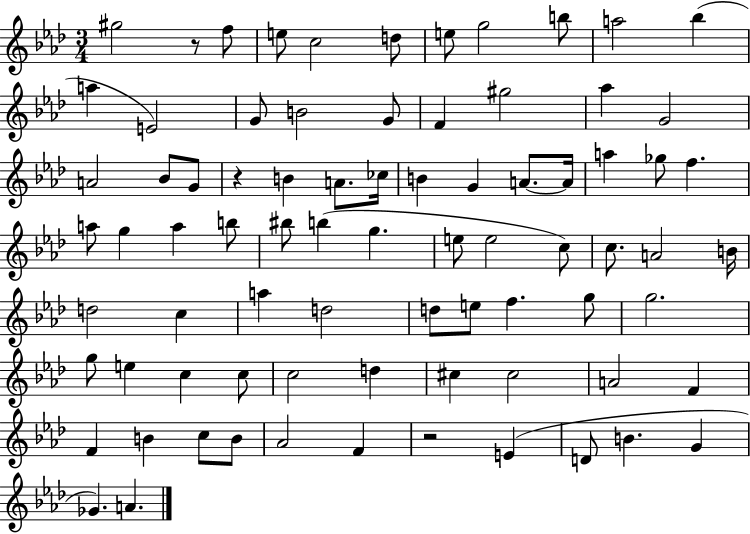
G#5/h R/e F5/e E5/e C5/h D5/e E5/e G5/h B5/e A5/h Bb5/q A5/q E4/h G4/e B4/h G4/e F4/q G#5/h Ab5/q G4/h A4/h Bb4/e G4/e R/q B4/q A4/e. Cb5/s B4/q G4/q A4/e. A4/s A5/q Gb5/e F5/q. A5/e G5/q A5/q B5/e B#5/e B5/q G5/q. E5/e E5/h C5/e C5/e. A4/h B4/s D5/h C5/q A5/q D5/h D5/e E5/e F5/q. G5/e G5/h. G5/e E5/q C5/q C5/e C5/h D5/q C#5/q C#5/h A4/h F4/q F4/q B4/q C5/e B4/e Ab4/h F4/q R/h E4/q D4/e B4/q. G4/q Gb4/q. A4/q.